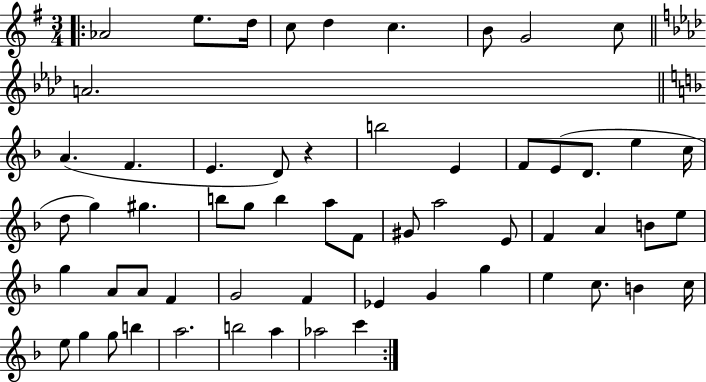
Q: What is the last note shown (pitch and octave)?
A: C6